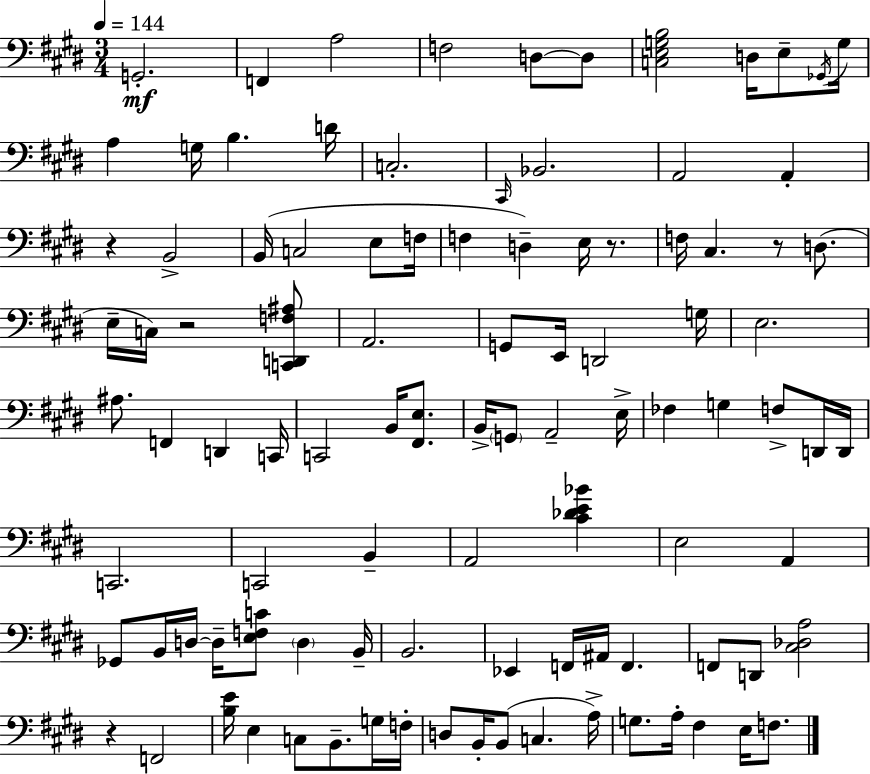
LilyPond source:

{
  \clef bass
  \numericTimeSignature
  \time 3/4
  \key e \major
  \tempo 4 = 144
  g,2.-.\mf | f,4 a2 | f2 d8~ d8 | <c e g b>2 d16 e8-- \acciaccatura { ges,16 } g16 | \break a4 g16 b4. d'16 | c2.-. | \grace { cis,16 } bes,2. | a,2 a,4-. | \break r4 b,2-> | b,16( c2 e8 f16 | f4 d4--) e16 r8. | f16 cis4. r8 d8.( | \break e16-- c16) r2 <c, d, f ais>8 | a,2. | g,8 e,16 d,2 g16 | e2. | \break ais8. f,4 d,4 c,16 | c,2 b,16 <fis, e>8. | b,16-> \parenthesize g,8 a,2-- e16-> | fes4 g4 f8-> d,16 d,16 | \break c,2. | c,2 b,4-- | a,2 <cis' des' e' bes'>4 | e2 a,4 | \break ges,8 b,16 d16~ d16-- <e f c'>8 \parenthesize d4 b,16-- | b,2. | ees,4 f,16 ais,16 f,4. | f,8 d,8 <cis des a>2 | \break r4 f,2 | <b e'>16 e4 c8 b,8.-- g16 f16-. | d8 b,16-. b,8( c4. a16->) | g8. a16-. fis4 e16 f8. | \break \bar "|."
}